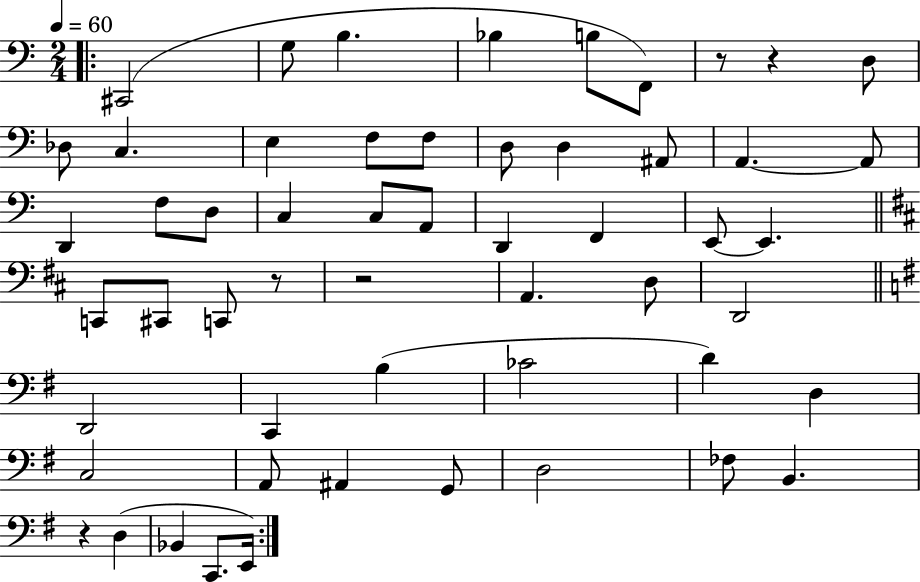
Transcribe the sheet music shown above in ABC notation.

X:1
T:
M:2/4
L:1/8
Q:1/4=60
K:C clef=bass
|: (^C,,4 | G, B,3 | _B,2 =B, F,,) | z z2 D, |
_D, C,3 | E,2 F, F, | D, D,2 ^A,, | A,,3- A,, |
D,,2 F, D, | C,2 C, A,, | D,,2 F,,2 | E,,- E,,3 ||
K:D clef=bass
=C,, ^C,, =C,, z | z4 | A,,3 D, | D,,4 ||
K:Em clef=bass
D,,4 | C,,2 (B,2 | _C4 | D2) D,2 |
C,4 | A,, ^A,,2 G,, | D,4 | _F, B,,3 |
z2 (D,2 | _B,,2 C,,3/2 E,,/2) :|